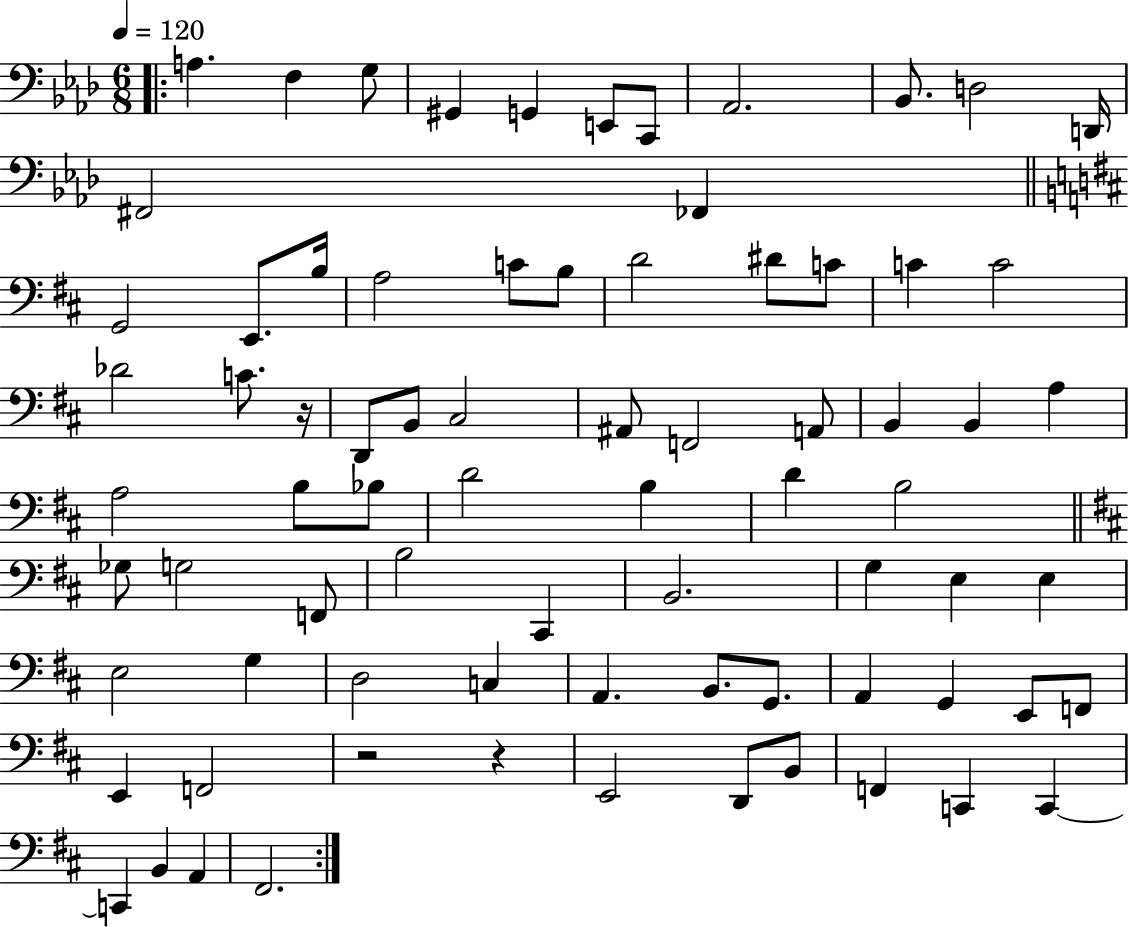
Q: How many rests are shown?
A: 3